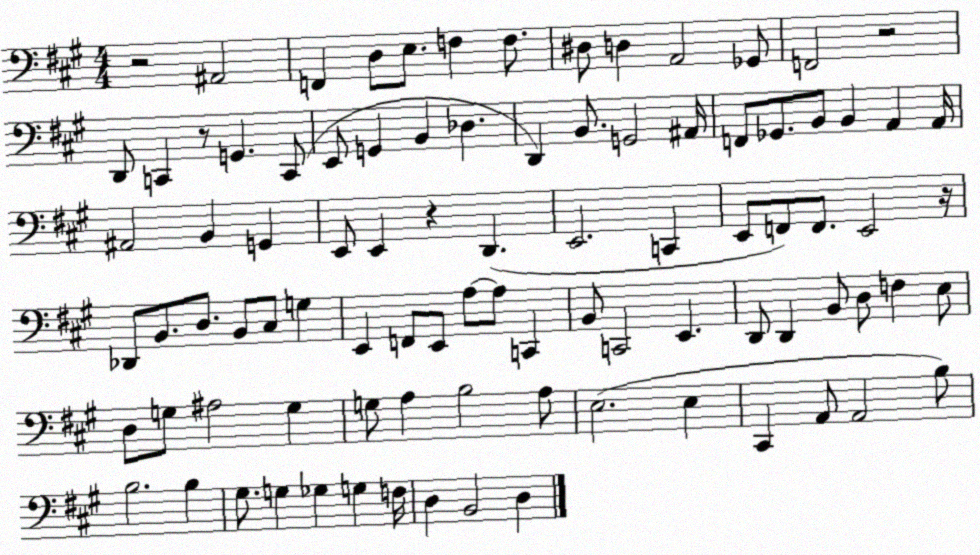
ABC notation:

X:1
T:
M:4/4
L:1/8
K:A clef=bass
z4 ^A,,4 | =F,,2 D, E,3/2 =F,2 =F,3/2 | ^D, =D,2 A,,4 _G,, | =F,,4 z4 |
D,, =C,,2 z =G,,3 (=C,, | E,, =G,,2 B,,2 _D,3 | D,,2) B,,3/2 =G,,4 ^A,,/2 | =F,, _G,,3/2 B,, B,,2 A,,2 A,,/2 |
^A,,4 B,,2 =G,,2 | E,, E,,2 z2 (D,,3 | E,,6 =C,,2 | E,, =F,,) =F,,3/2 E,,4 z/2 |
_D,, B,,3/2 =D,3/2 B,, C, =G,2 | E,,2 =F,, E,, A,- A, =C,,2 | B,, =C,,4 E,,3 | D,, D,,2 B,, D, =F,2 E, |
D, =G, ^A,4 =G,2 | =G, A,2 B,4 A, | (E,6 E,2 | C,,2 A,, A,,4 B,) |
B,6 B,2 | G,3/2 =G,2 _G,2 =G,2 =F,/2 | D,2 B,,4 D,2 |]